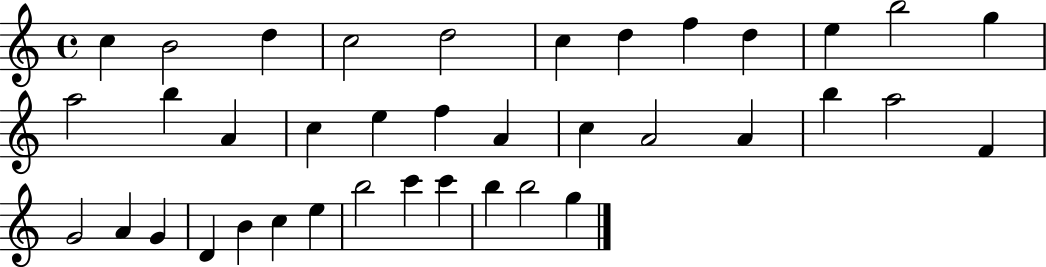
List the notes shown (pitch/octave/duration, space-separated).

C5/q B4/h D5/q C5/h D5/h C5/q D5/q F5/q D5/q E5/q B5/h G5/q A5/h B5/q A4/q C5/q E5/q F5/q A4/q C5/q A4/h A4/q B5/q A5/h F4/q G4/h A4/q G4/q D4/q B4/q C5/q E5/q B5/h C6/q C6/q B5/q B5/h G5/q